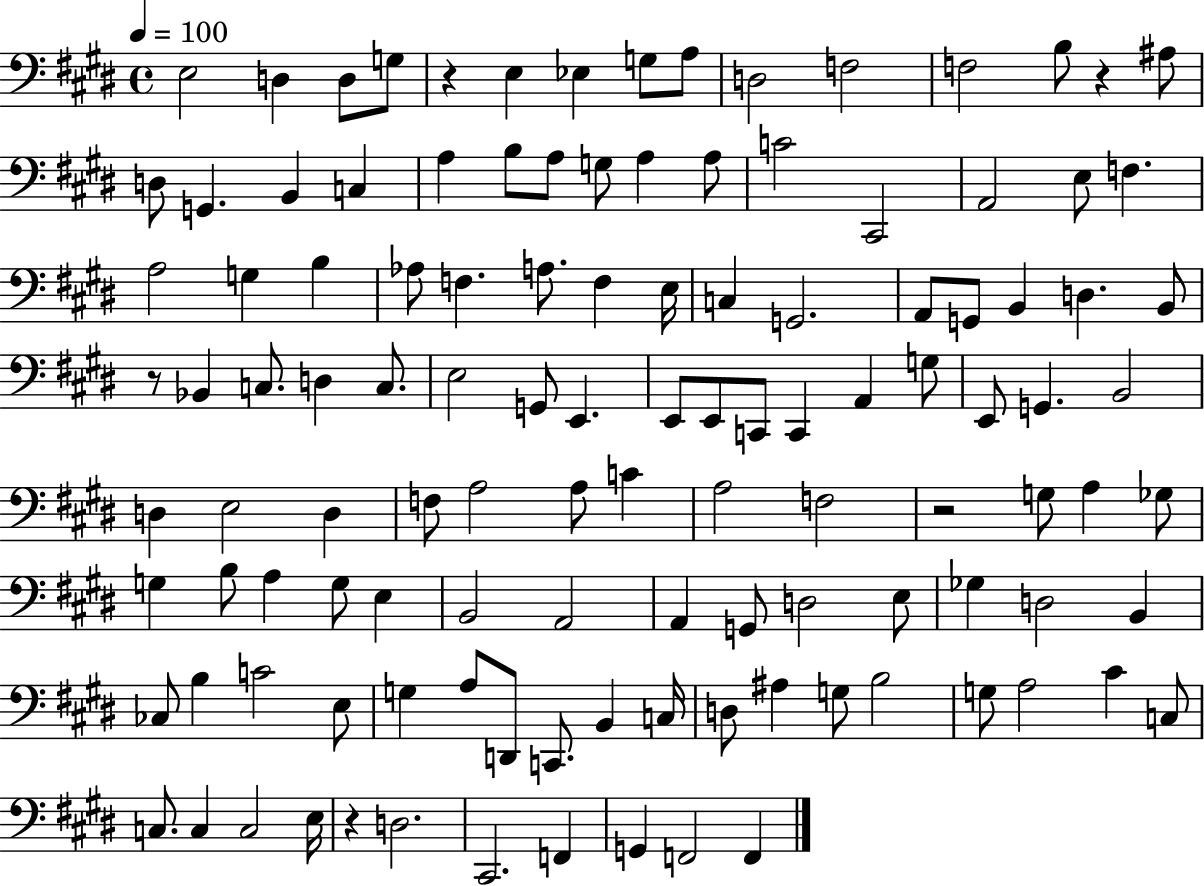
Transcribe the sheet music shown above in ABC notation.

X:1
T:
M:C
L:1/8
Q:1/4=100
K:E clef=bass
E,4 =D,2 =D, =G, | z2 E,2 _E,2 =G, A, | =D,4 =F,4 | =F,4 B, z2 ^A, |
=D, =G,,3 B,,2 =C,2 | A,2 B, A, =G, A,2 A, | =C4 ^C,,4 | A,,4 E, =F,3 |
A,4 =G,2 B,2 | _A, =F,3 =A,3/2 =F,2 E,/2 | =C,2 =G,,6 | A,, =G,, B,,2 =D,3 B,, |
z _B,,2 =C,3/2 =D,2 =C,3/2 | E,4 =G,, E,,3 | E,, E,, =C,, =C,,2 A,,2 =G, | E,, =G,,3 B,,4 |
=D,2 E,4 =D,2 | =F, A,4 A, =C2 | A,4 =F,4 | z4 =G, A,2 _G, |
=G,2 B, A,2 =G, E,2 | B,,4 A,,4 | A,,2 =G,, =D,4 E, | _G,2 =D,4 B,,2 |
_C, B,2 =C4 E, | =G,2 A, =D,, =C,,3/2 B,,2 =C,/2 | =D, ^A,2 =G, B,4 | =G, A,4 C2 =C, |
=C,3/2 =C,2 =C,4 E,/2 | z2 =D,6 | C,,6 =F,,2 | =G,,2 =F,,4 =F,,2 |]